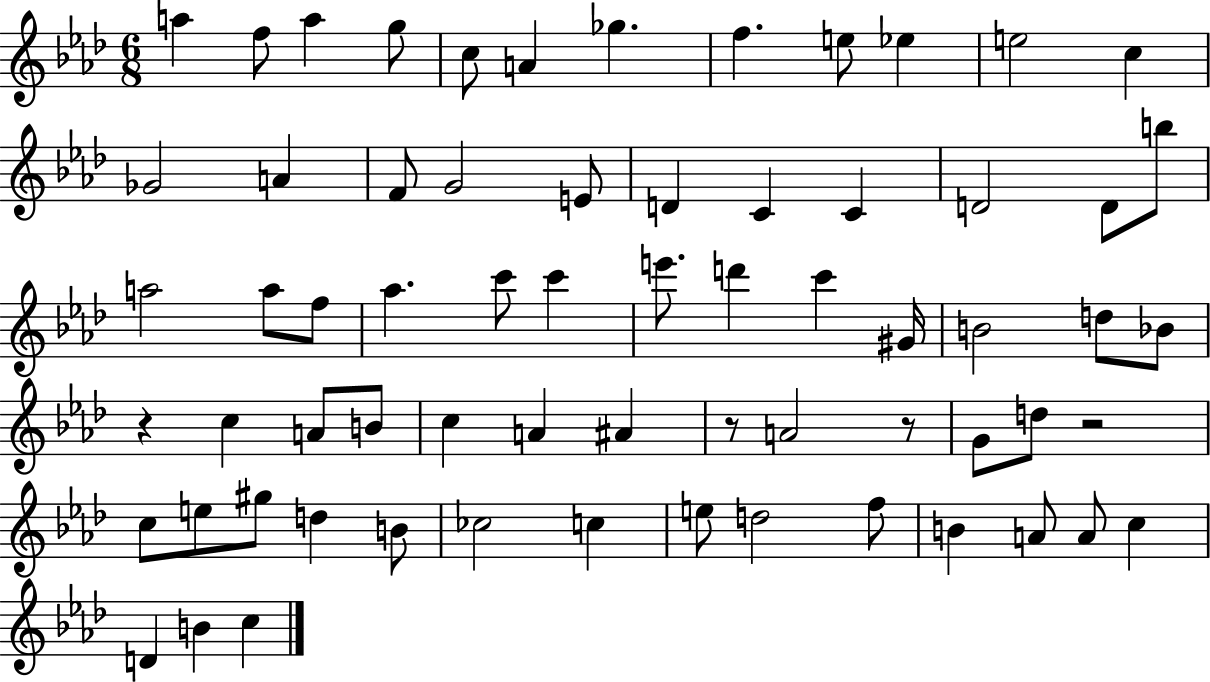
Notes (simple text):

A5/q F5/e A5/q G5/e C5/e A4/q Gb5/q. F5/q. E5/e Eb5/q E5/h C5/q Gb4/h A4/q F4/e G4/h E4/e D4/q C4/q C4/q D4/h D4/e B5/e A5/h A5/e F5/e Ab5/q. C6/e C6/q E6/e. D6/q C6/q G#4/s B4/h D5/e Bb4/e R/q C5/q A4/e B4/e C5/q A4/q A#4/q R/e A4/h R/e G4/e D5/e R/h C5/e E5/e G#5/e D5/q B4/e Cb5/h C5/q E5/e D5/h F5/e B4/q A4/e A4/e C5/q D4/q B4/q C5/q